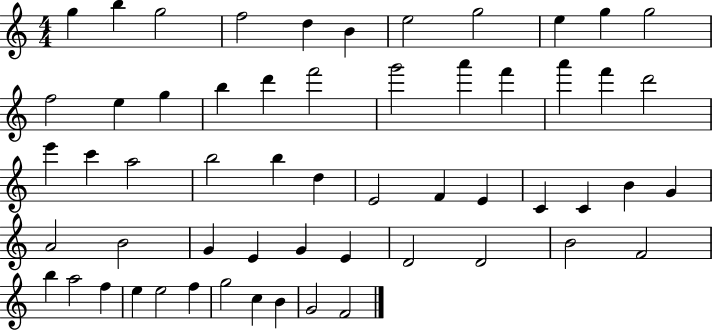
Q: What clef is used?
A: treble